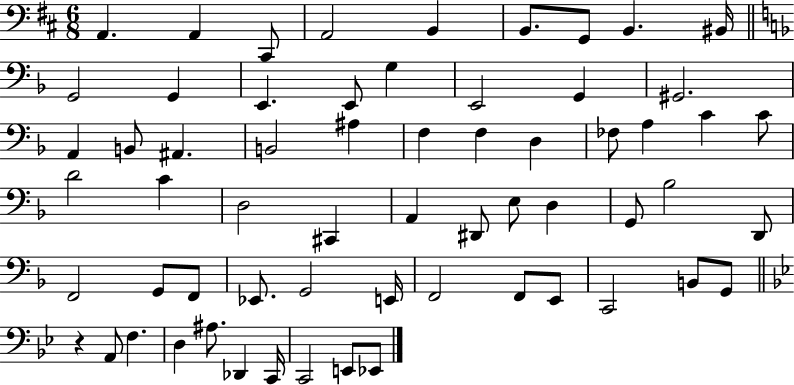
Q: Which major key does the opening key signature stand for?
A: D major